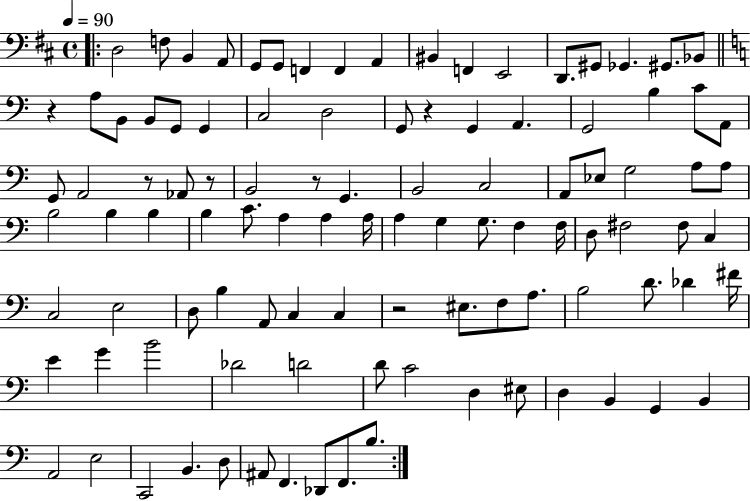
D3/h F3/e B2/q A2/e G2/e G2/e F2/q F2/q A2/q B#2/q F2/q E2/h D2/e. G#2/e Gb2/q. G#2/e. Bb2/e R/q A3/e B2/e B2/e G2/e G2/q C3/h D3/h G2/e R/q G2/q A2/q. G2/h B3/q C4/e A2/e G2/e A2/h R/e Ab2/e R/e B2/h R/e G2/q. B2/h C3/h A2/e Eb3/e G3/h A3/e A3/e B3/h B3/q B3/q B3/q C4/e. A3/q A3/q A3/s A3/q G3/q G3/e. F3/q F3/s D3/e F#3/h F#3/e C3/q C3/h E3/h D3/e B3/q A2/e C3/q C3/q R/h E#3/e. F3/e A3/e. B3/h D4/e. Db4/q F#4/s E4/q G4/q B4/h Db4/h D4/h D4/e C4/h D3/q E#3/e D3/q B2/q G2/q B2/q A2/h E3/h C2/h B2/q. D3/e A#2/e F2/q. Db2/e F2/e. B3/e.